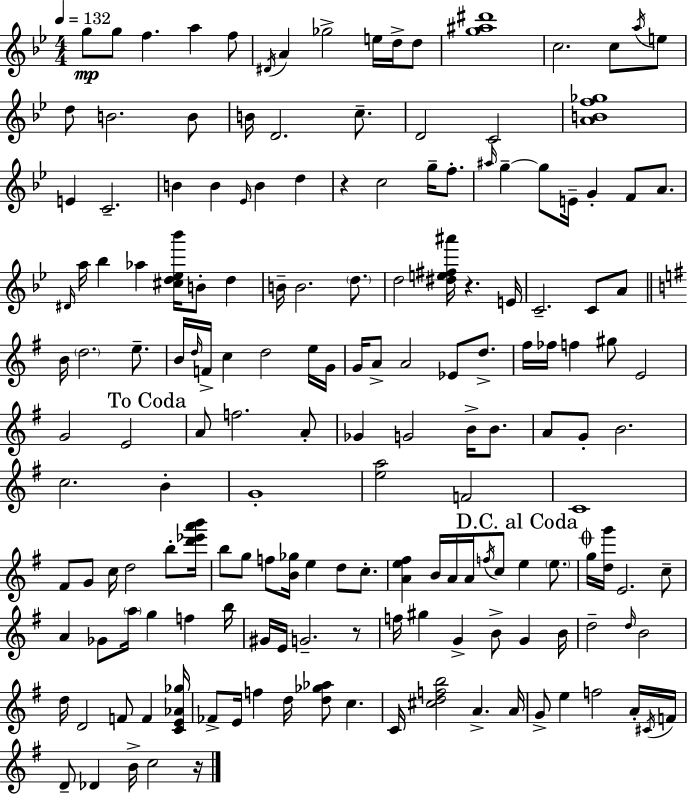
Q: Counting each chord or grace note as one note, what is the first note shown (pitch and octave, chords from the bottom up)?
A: G5